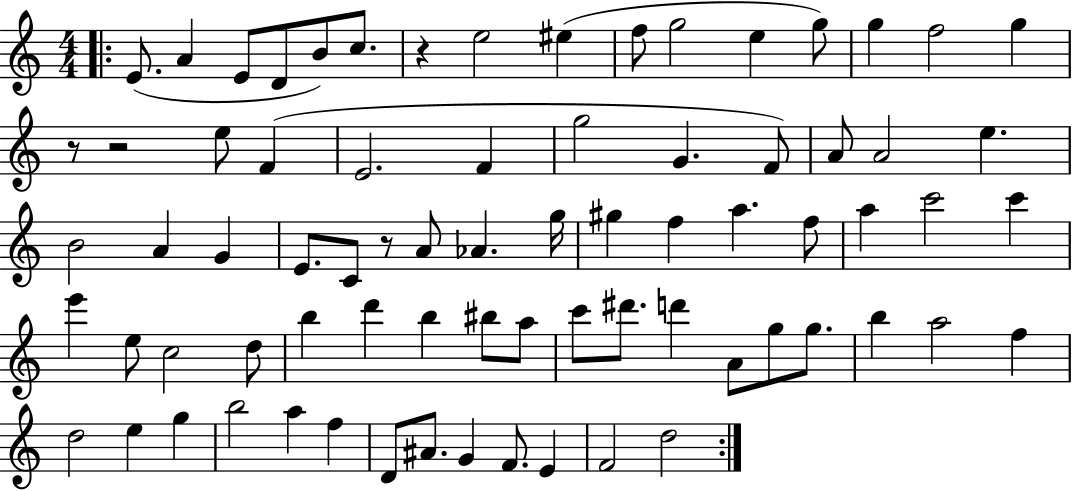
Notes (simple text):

E4/e. A4/q E4/e D4/e B4/e C5/e. R/q E5/h E#5/q F5/e G5/h E5/q G5/e G5/q F5/h G5/q R/e R/h E5/e F4/q E4/h. F4/q G5/h G4/q. F4/e A4/e A4/h E5/q. B4/h A4/q G4/q E4/e. C4/e R/e A4/e Ab4/q. G5/s G#5/q F5/q A5/q. F5/e A5/q C6/h C6/q E6/q E5/e C5/h D5/e B5/q D6/q B5/q B#5/e A5/e C6/e D#6/e. D6/q A4/e G5/e G5/e. B5/q A5/h F5/q D5/h E5/q G5/q B5/h A5/q F5/q D4/e A#4/e. G4/q F4/e. E4/q F4/h D5/h